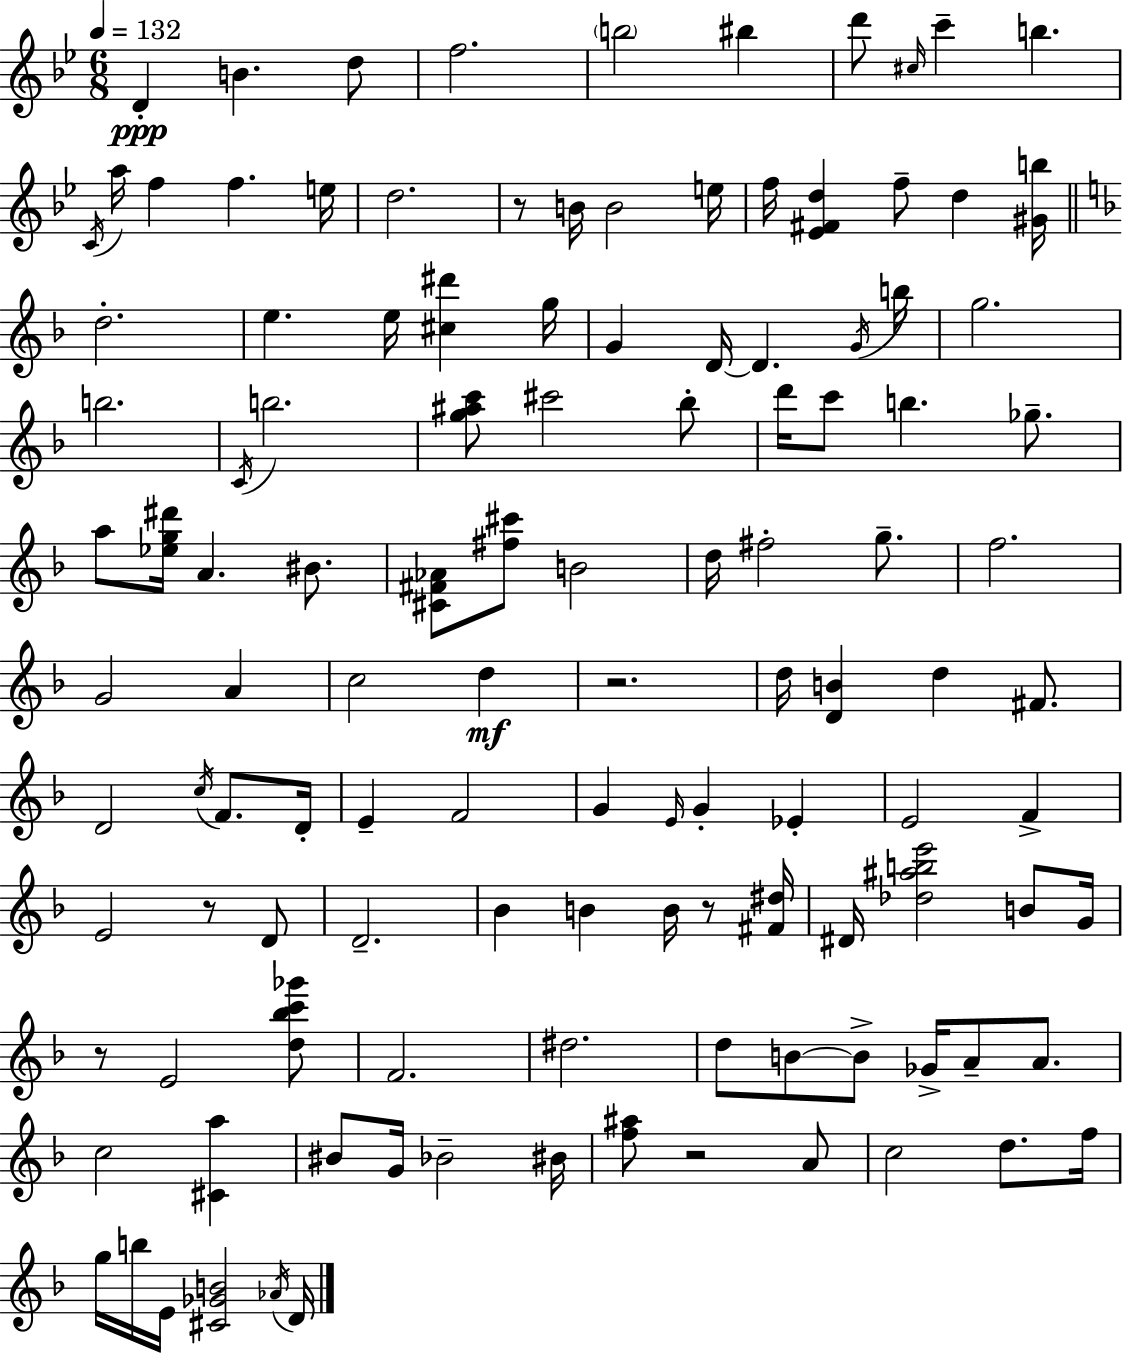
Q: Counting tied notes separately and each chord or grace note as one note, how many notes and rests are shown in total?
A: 120